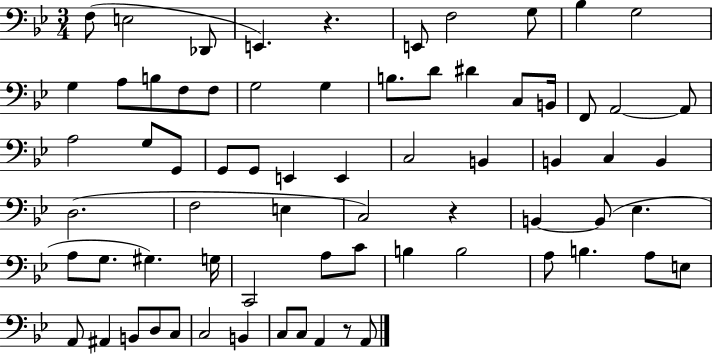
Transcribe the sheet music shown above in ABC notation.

X:1
T:
M:3/4
L:1/8
K:Bb clef=bass
(F, =E,4 _D,, | =E,,3) z3 | =E,, F,4 G, | B,2 G,4 |
G,2 A, =B, F, F, | G,4 G,2 | =B,3/2 D ^D2 C, =B,,/2 | F,, A,,4- A,, |
A,4 G, G,, | G,, G,, =E,,2 =E,,2 | C,4 =B,,2 | =B,,2 C,2 =B,,2 |
(D,6 | F,4 =E,2 | C,4) z2 | =B,,2- (=B,, E,3 |
A, G,3/2 ^G,3) =G,/2 | C,,4 A, C | =B,2 =B,4 | A, =B,3 A, =E, |
A,, ^A,,2 =B,, D, C, | C,4 =B,,2 | C, C, A,,2 z A,, |]